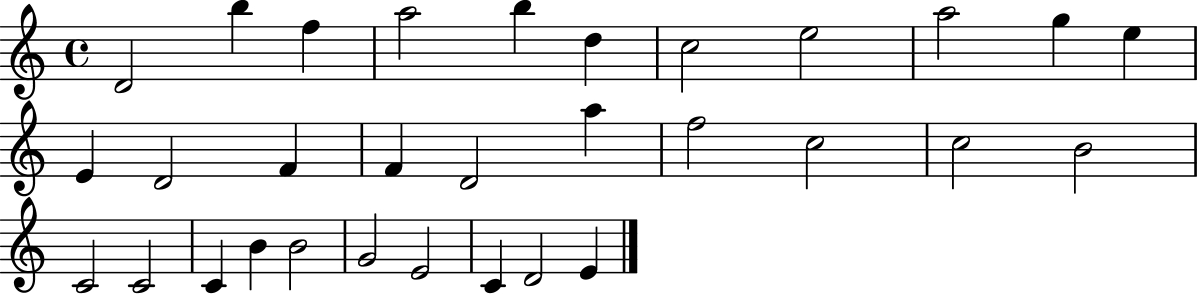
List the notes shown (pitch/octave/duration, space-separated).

D4/h B5/q F5/q A5/h B5/q D5/q C5/h E5/h A5/h G5/q E5/q E4/q D4/h F4/q F4/q D4/h A5/q F5/h C5/h C5/h B4/h C4/h C4/h C4/q B4/q B4/h G4/h E4/h C4/q D4/h E4/q